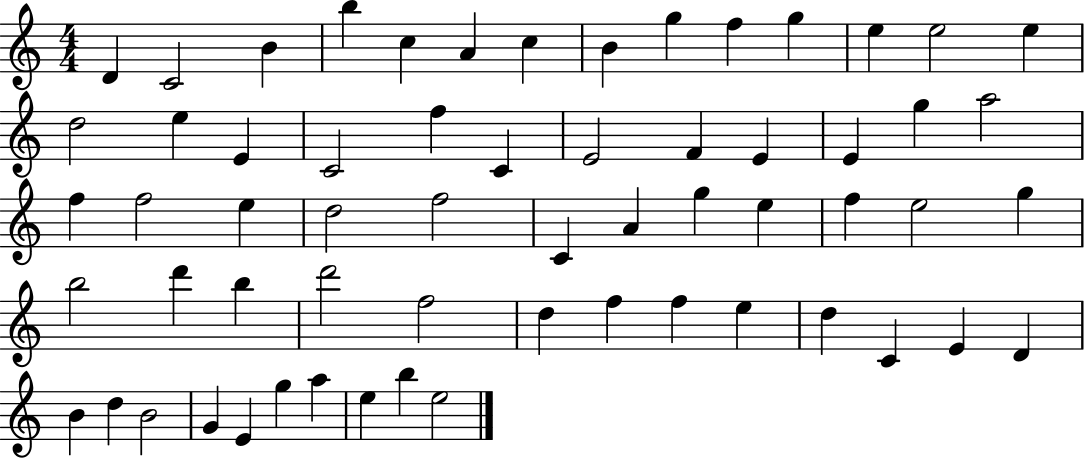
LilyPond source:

{
  \clef treble
  \numericTimeSignature
  \time 4/4
  \key c \major
  d'4 c'2 b'4 | b''4 c''4 a'4 c''4 | b'4 g''4 f''4 g''4 | e''4 e''2 e''4 | \break d''2 e''4 e'4 | c'2 f''4 c'4 | e'2 f'4 e'4 | e'4 g''4 a''2 | \break f''4 f''2 e''4 | d''2 f''2 | c'4 a'4 g''4 e''4 | f''4 e''2 g''4 | \break b''2 d'''4 b''4 | d'''2 f''2 | d''4 f''4 f''4 e''4 | d''4 c'4 e'4 d'4 | \break b'4 d''4 b'2 | g'4 e'4 g''4 a''4 | e''4 b''4 e''2 | \bar "|."
}